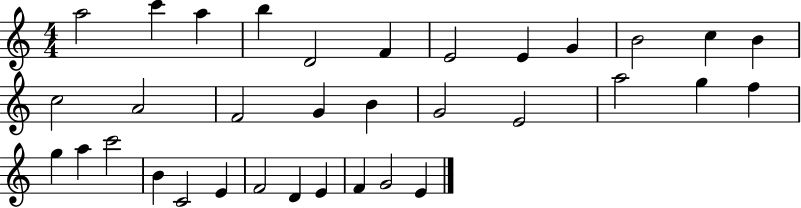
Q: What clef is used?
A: treble